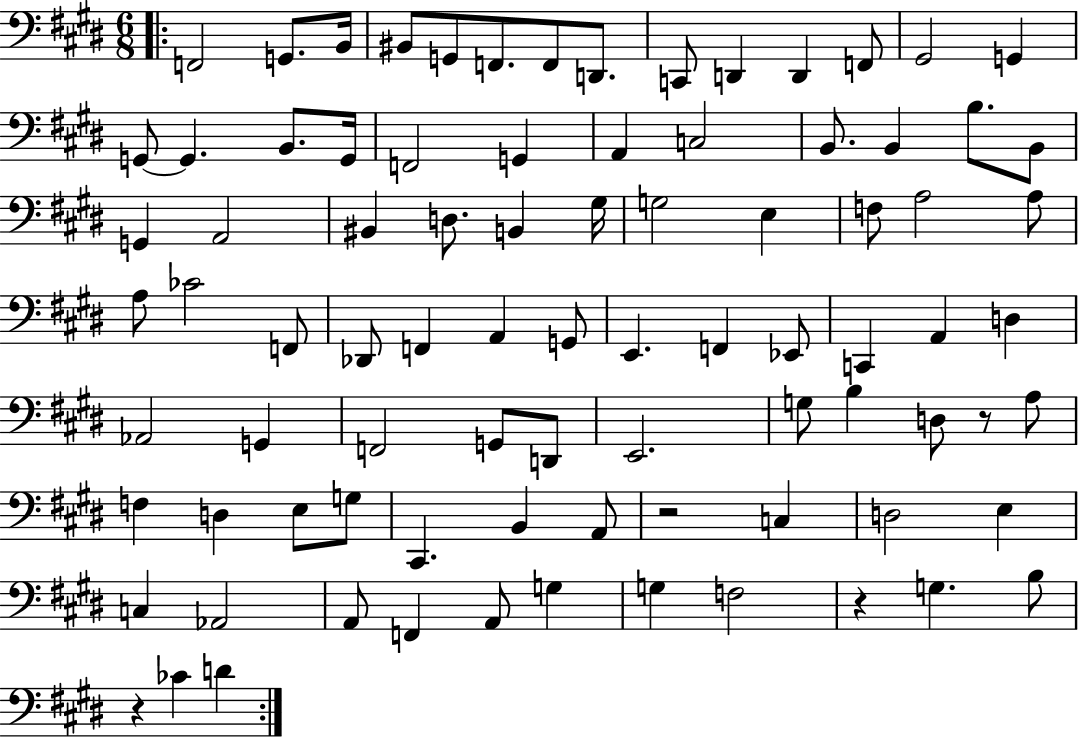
{
  \clef bass
  \numericTimeSignature
  \time 6/8
  \key e \major
  \repeat volta 2 { \bar ".|:" f,2 g,8. b,16 | bis,8 g,8 f,8. f,8 d,8. | c,8 d,4 d,4 f,8 | gis,2 g,4 | \break g,8~ g,4. b,8. g,16 | f,2 g,4 | a,4 c2 | b,8. b,4 b8. b,8 | \break g,4 a,2 | bis,4 d8. b,4 gis16 | g2 e4 | f8 a2 a8 | \break a8 ces'2 f,8 | des,8 f,4 a,4 g,8 | e,4. f,4 ees,8 | c,4 a,4 d4 | \break aes,2 g,4 | f,2 g,8 d,8 | e,2. | g8 b4 d8 r8 a8 | \break f4 d4 e8 g8 | cis,4. b,4 a,8 | r2 c4 | d2 e4 | \break c4 aes,2 | a,8 f,4 a,8 g4 | g4 f2 | r4 g4. b8 | \break r4 ces'4 d'4 | }
}